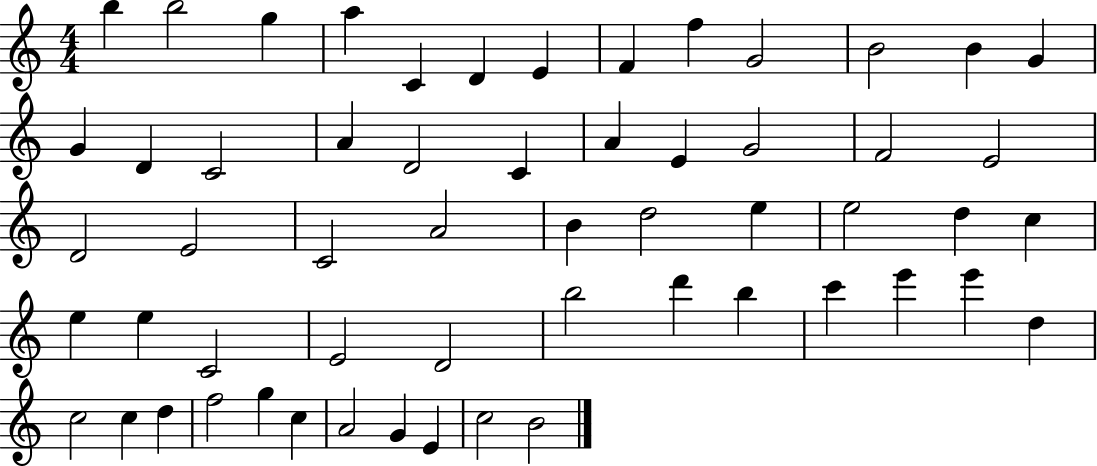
{
  \clef treble
  \numericTimeSignature
  \time 4/4
  \key c \major
  b''4 b''2 g''4 | a''4 c'4 d'4 e'4 | f'4 f''4 g'2 | b'2 b'4 g'4 | \break g'4 d'4 c'2 | a'4 d'2 c'4 | a'4 e'4 g'2 | f'2 e'2 | \break d'2 e'2 | c'2 a'2 | b'4 d''2 e''4 | e''2 d''4 c''4 | \break e''4 e''4 c'2 | e'2 d'2 | b''2 d'''4 b''4 | c'''4 e'''4 e'''4 d''4 | \break c''2 c''4 d''4 | f''2 g''4 c''4 | a'2 g'4 e'4 | c''2 b'2 | \break \bar "|."
}